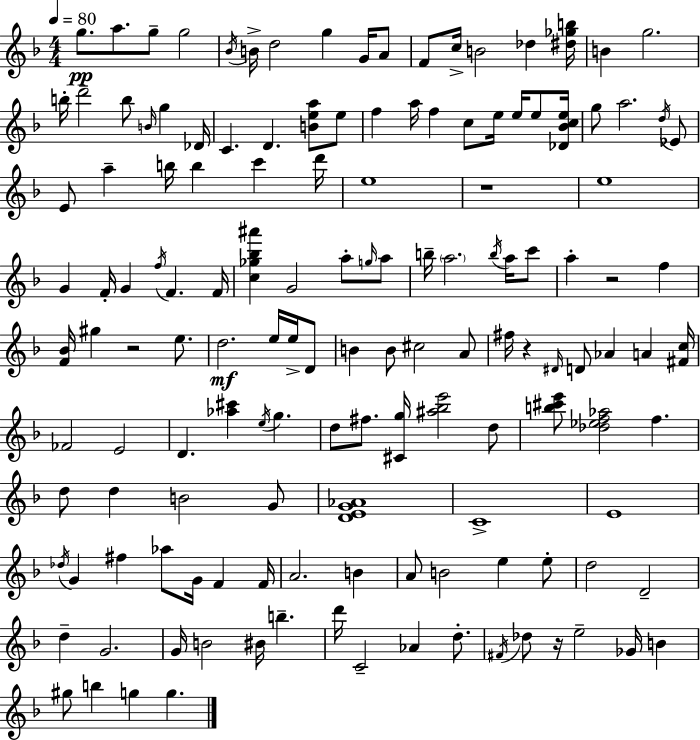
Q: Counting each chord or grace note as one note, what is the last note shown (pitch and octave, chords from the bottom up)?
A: G5